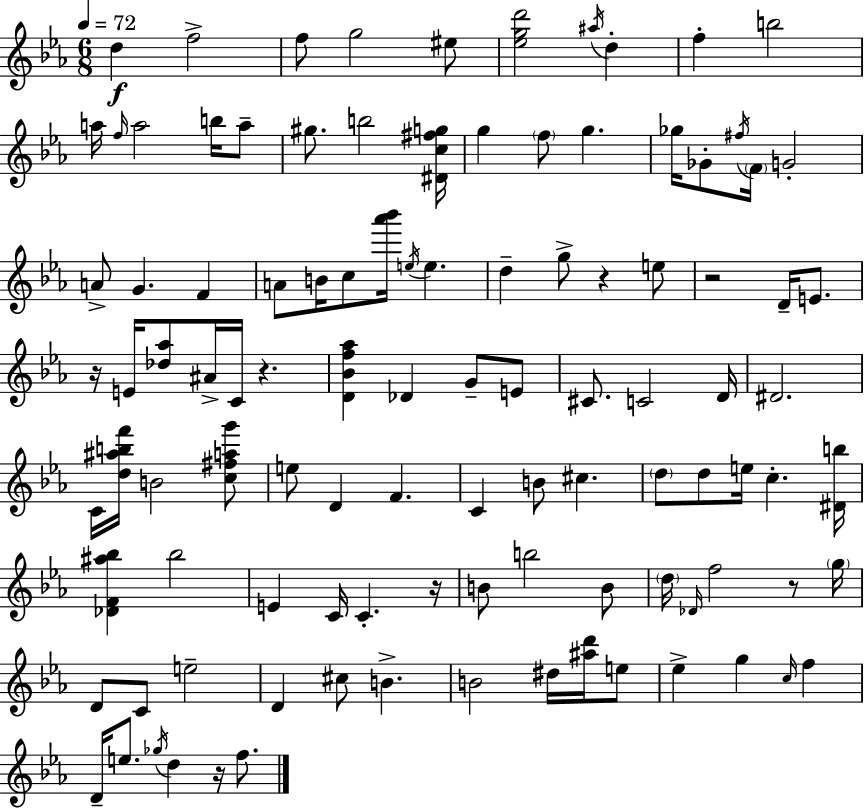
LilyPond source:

{
  \clef treble
  \numericTimeSignature
  \time 6/8
  \key c \minor
  \tempo 4 = 72
  d''4\f f''2-> | f''8 g''2 eis''8 | <ees'' g'' d'''>2 \acciaccatura { ais''16 } d''4-. | f''4-. b''2 | \break a''16 \grace { f''16 } a''2 b''16 a''8-- | gis''8. b''2 <dis' c'' fis'' g''>16 | g''4 \parenthesize f''8 g''4. | ges''16 ges'8-. \acciaccatura { fis''16 } \parenthesize f'16 g'2-. | \break a'8-> g'4. f'4 | a'8 b'16 c''8 <aes''' bes'''>16 \acciaccatura { e''16 } e''4. | d''4-- g''8-> r4 e''8 | r2 d'16-- e'8. | \break r16 e'16 <des'' aes''>8 ais'16-> c'16 r4. | <d' bes' f'' aes''>4 des'4 g'8-- e'8 | cis'8. c'2 d'16 | dis'2. | \break c'16 <d'' ais'' b'' f'''>16 b'2 <c'' fis'' a'' g'''>8 | e''8 d'4 f'4. | c'4 b'8 cis''4. | \parenthesize d''8 d''8 e''16 c''4.-. <dis' b''>16 | \break <des' f' ais'' bes''>4 bes''2 | e'4 c'16 c'4.-. r16 | b'8 b''2 b'8 | \parenthesize d''16 \grace { des'16 } f''2 r8 \parenthesize g''16 | \break d'8 c'8 e''2-- | d'4 cis''8 b'4.-> | b'2 dis''16 <ais'' d'''>16 e''8 | ees''4-> g''4 \grace { c''16 } f''4 | \break d'16-- e''8. \acciaccatura { ges''16 } d''4 r16 f''8. | \bar "|."
}